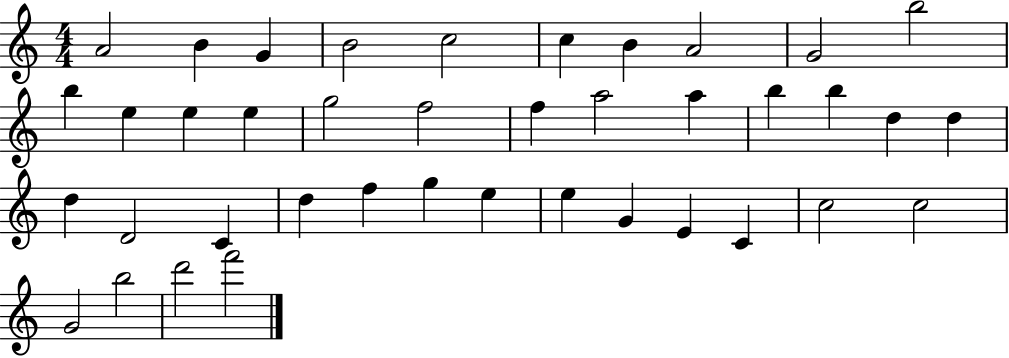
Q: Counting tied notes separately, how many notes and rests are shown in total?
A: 40